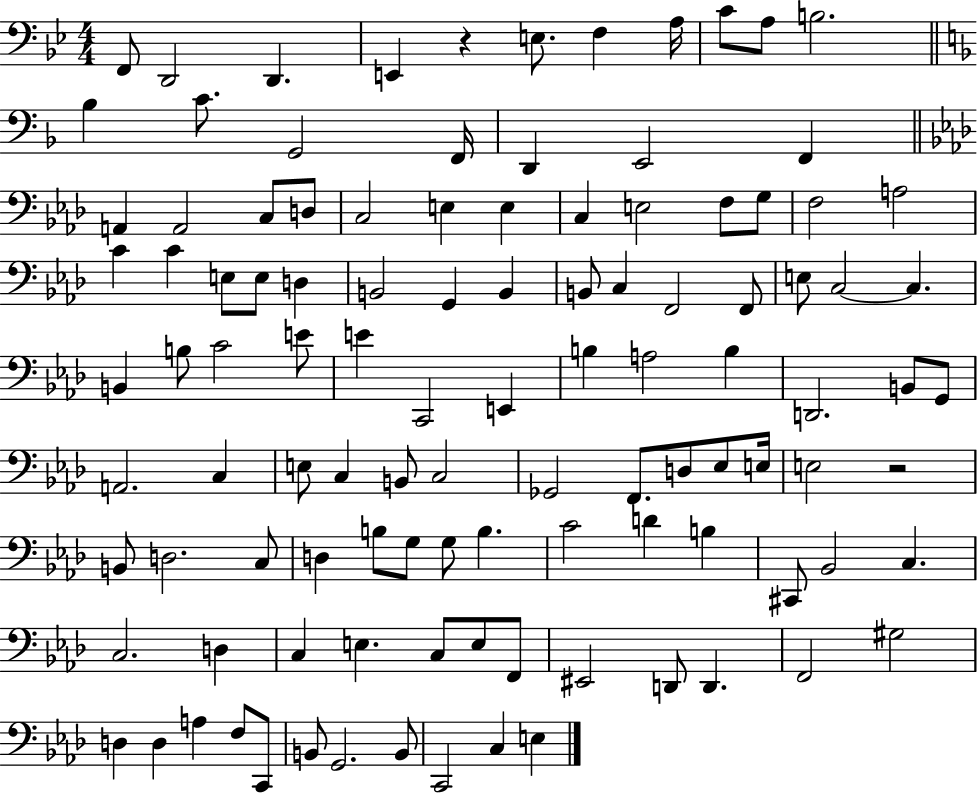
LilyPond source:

{
  \clef bass
  \numericTimeSignature
  \time 4/4
  \key bes \major
  f,8 d,2 d,4. | e,4 r4 e8. f4 a16 | c'8 a8 b2. | \bar "||" \break \key f \major bes4 c'8. g,2 f,16 | d,4 e,2 f,4 | \bar "||" \break \key aes \major a,4 a,2 c8 d8 | c2 e4 e4 | c4 e2 f8 g8 | f2 a2 | \break c'4 c'4 e8 e8 d4 | b,2 g,4 b,4 | b,8 c4 f,2 f,8 | e8 c2~ c4. | \break b,4 b8 c'2 e'8 | e'4 c,2 e,4 | b4 a2 b4 | d,2. b,8 g,8 | \break a,2. c4 | e8 c4 b,8 c2 | ges,2 f,8. d8 ees8 e16 | e2 r2 | \break b,8 d2. c8 | d4 b8 g8 g8 b4. | c'2 d'4 b4 | cis,8 bes,2 c4. | \break c2. d4 | c4 e4. c8 e8 f,8 | eis,2 d,8 d,4. | f,2 gis2 | \break d4 d4 a4 f8 c,8 | b,8 g,2. b,8 | c,2 c4 e4 | \bar "|."
}